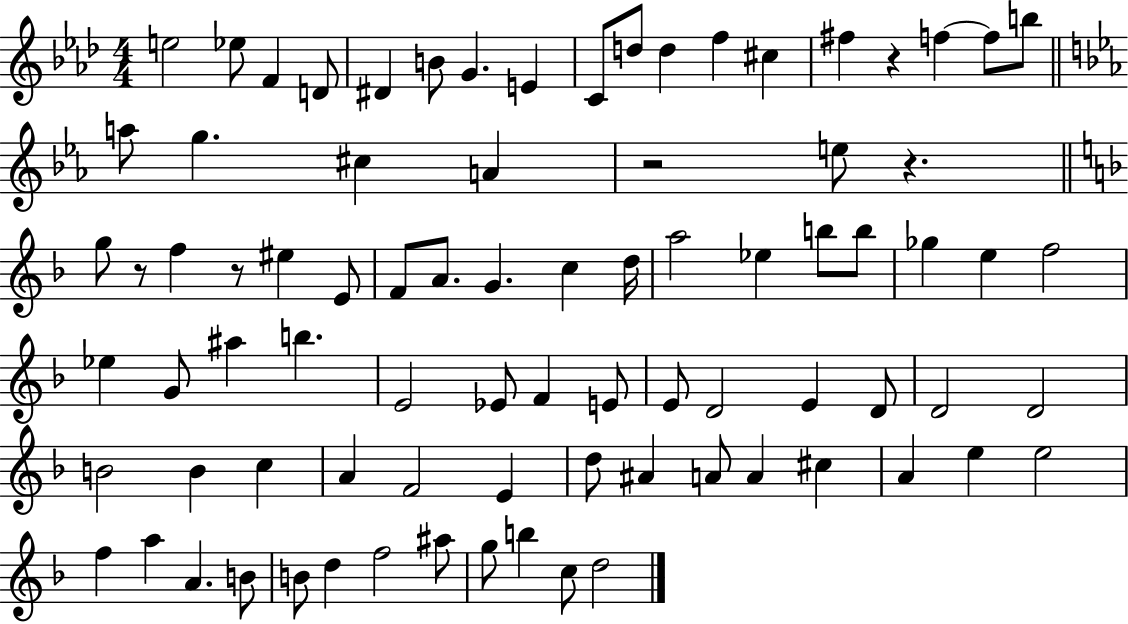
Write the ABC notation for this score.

X:1
T:
M:4/4
L:1/8
K:Ab
=e4 _e F2 =D | ^D2 =B G3 =E2 | C =d =d2 f2 ^c2 | ^f2 z2 =f2- =f =b ||
K:Cm
=a g3 ^c2 =A2 | z4 =e z3 ||
K:F
g z f2 z ^e2 =E | F A3/2 G3 c2 d/2 | a4 _e2 =b =b | _g2 e2 f4 |
_e2 G ^a2 =b3 | E4 _E F2 =E | E D4 E2 D | D4 D4 |
=B4 =B2 c2 | A2 F4 E2 | d ^A2 =A =A2 ^c2 | A2 e2 e4 |
f2 a2 A3 =B | =B d2 f4 ^a | g =b2 c d4 |]